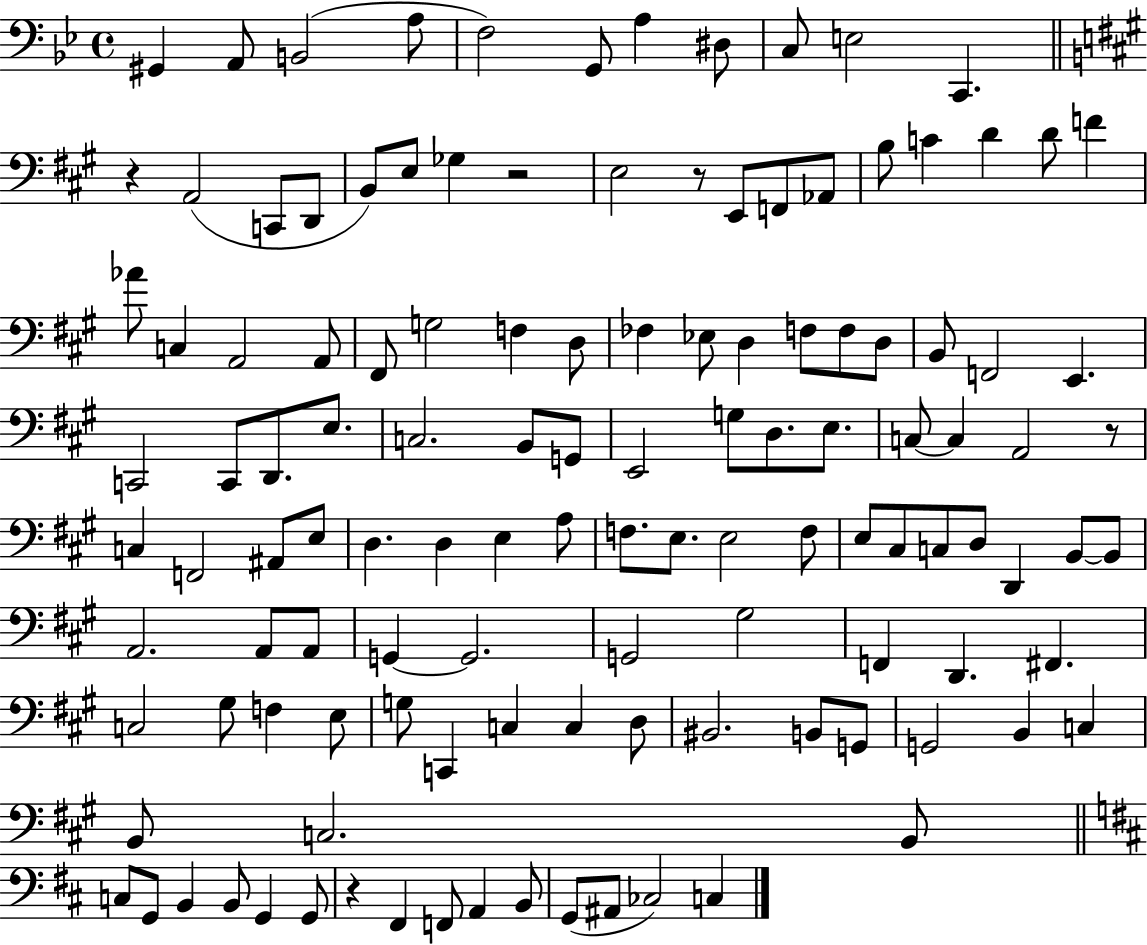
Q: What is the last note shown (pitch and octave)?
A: C3